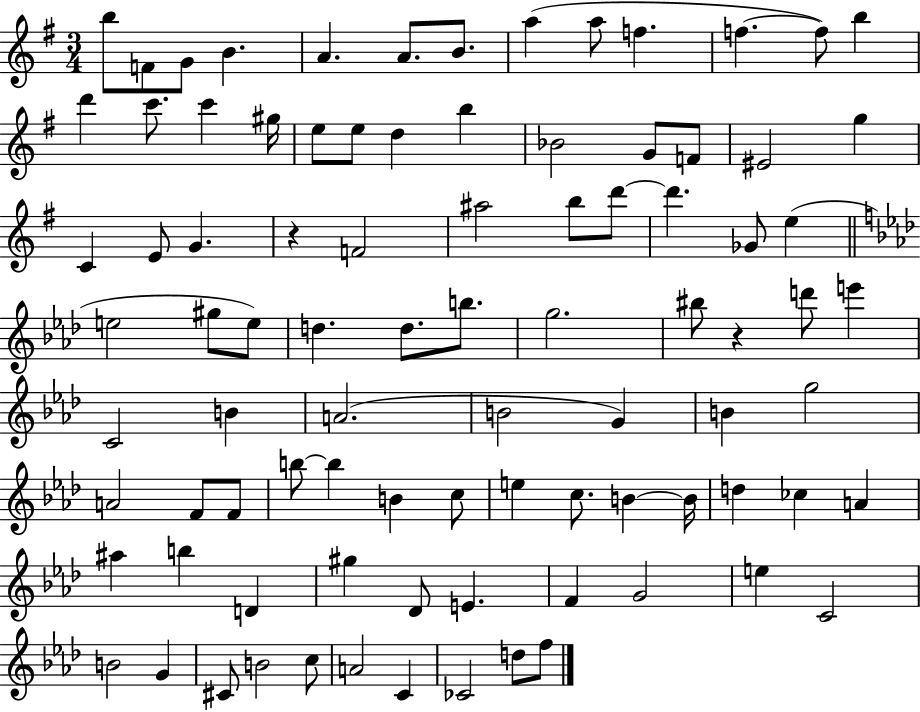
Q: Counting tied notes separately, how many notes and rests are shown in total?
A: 89